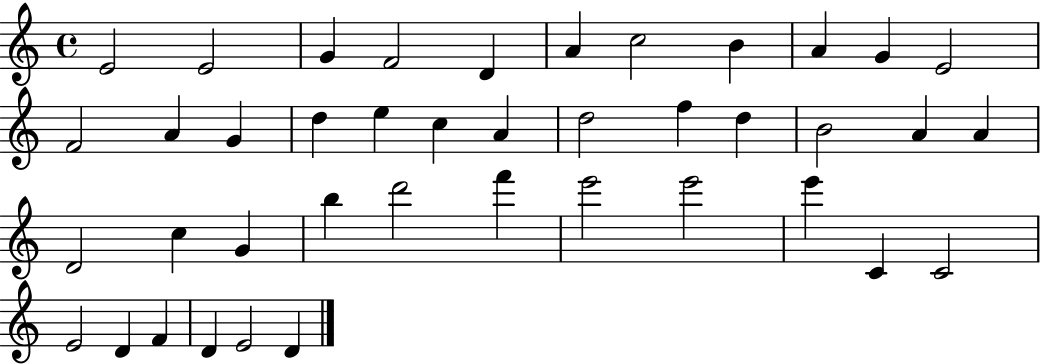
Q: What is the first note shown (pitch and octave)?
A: E4